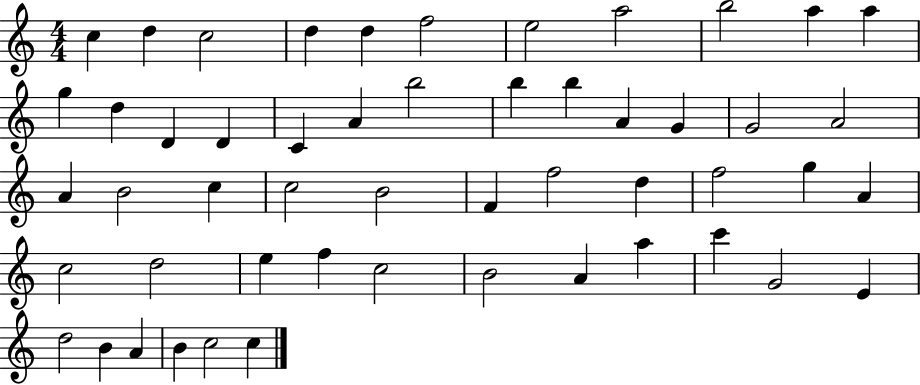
{
  \clef treble
  \numericTimeSignature
  \time 4/4
  \key c \major
  c''4 d''4 c''2 | d''4 d''4 f''2 | e''2 a''2 | b''2 a''4 a''4 | \break g''4 d''4 d'4 d'4 | c'4 a'4 b''2 | b''4 b''4 a'4 g'4 | g'2 a'2 | \break a'4 b'2 c''4 | c''2 b'2 | f'4 f''2 d''4 | f''2 g''4 a'4 | \break c''2 d''2 | e''4 f''4 c''2 | b'2 a'4 a''4 | c'''4 g'2 e'4 | \break d''2 b'4 a'4 | b'4 c''2 c''4 | \bar "|."
}